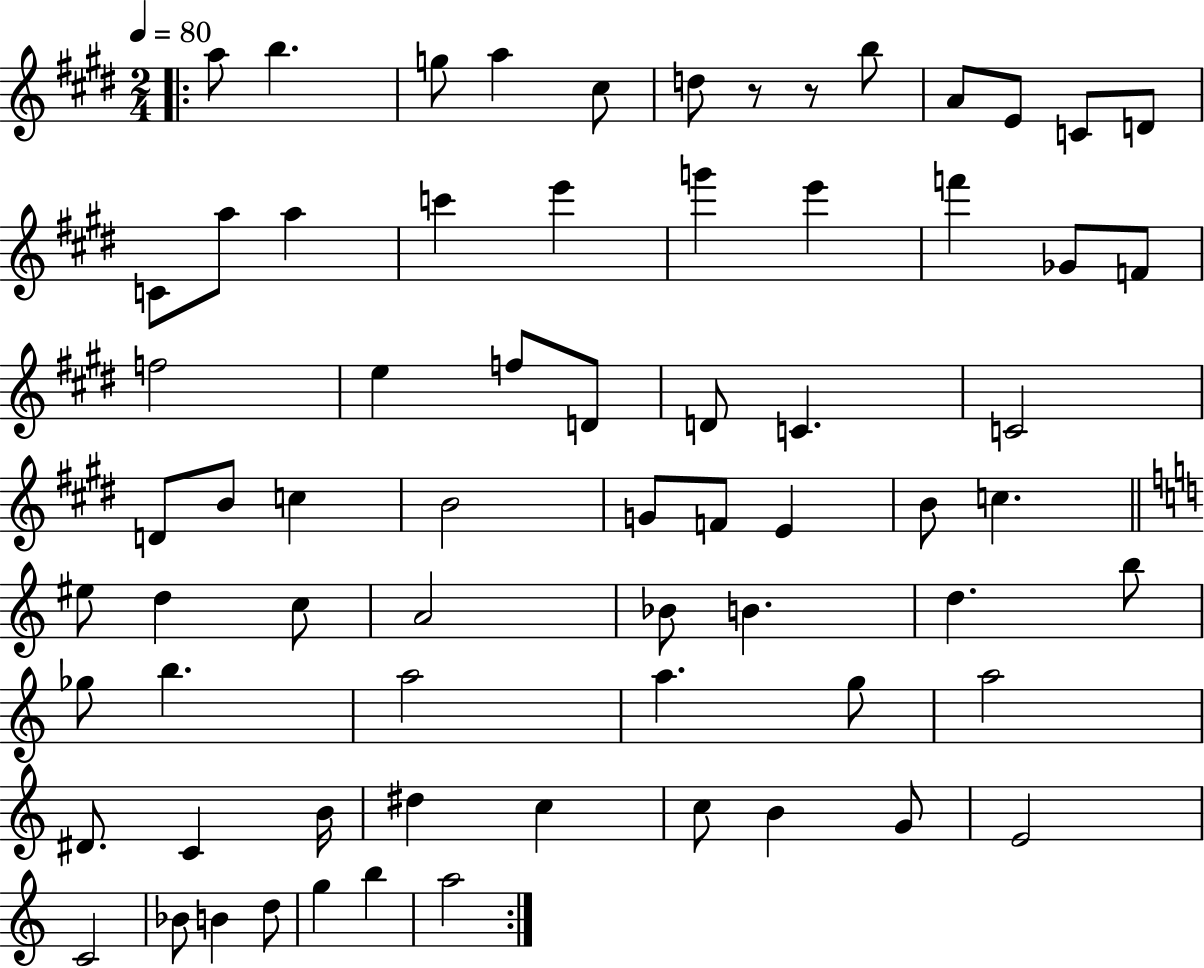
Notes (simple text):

A5/e B5/q. G5/e A5/q C#5/e D5/e R/e R/e B5/e A4/e E4/e C4/e D4/e C4/e A5/e A5/q C6/q E6/q G6/q E6/q F6/q Gb4/e F4/e F5/h E5/q F5/e D4/e D4/e C4/q. C4/h D4/e B4/e C5/q B4/h G4/e F4/e E4/q B4/e C5/q. E#5/e D5/q C5/e A4/h Bb4/e B4/q. D5/q. B5/e Gb5/e B5/q. A5/h A5/q. G5/e A5/h D#4/e. C4/q B4/s D#5/q C5/q C5/e B4/q G4/e E4/h C4/h Bb4/e B4/q D5/e G5/q B5/q A5/h